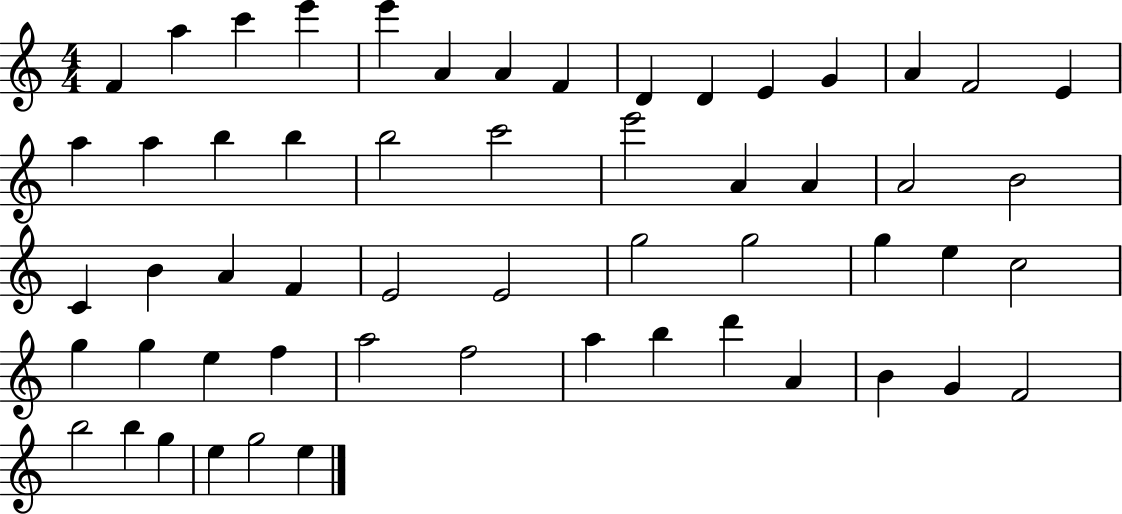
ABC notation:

X:1
T:
M:4/4
L:1/8
K:C
F2 a2 c'2 e'2 | e'2 A2 A2 F2 | D2 D2 E2 G2 | A2 F4 E2 |
a2 a2 b2 b2 | b4 c'4 | e'4 A2 A2 | A4 B4 |
C2 B2 A2 F2 | E4 E4 | g4 g4 | g2 e2 c4 |
g2 g2 e2 f2 | a4 f4 | a2 b2 d'2 A2 | B2 G2 F4 |
b4 b2 g2 | e2 g4 e2 |]